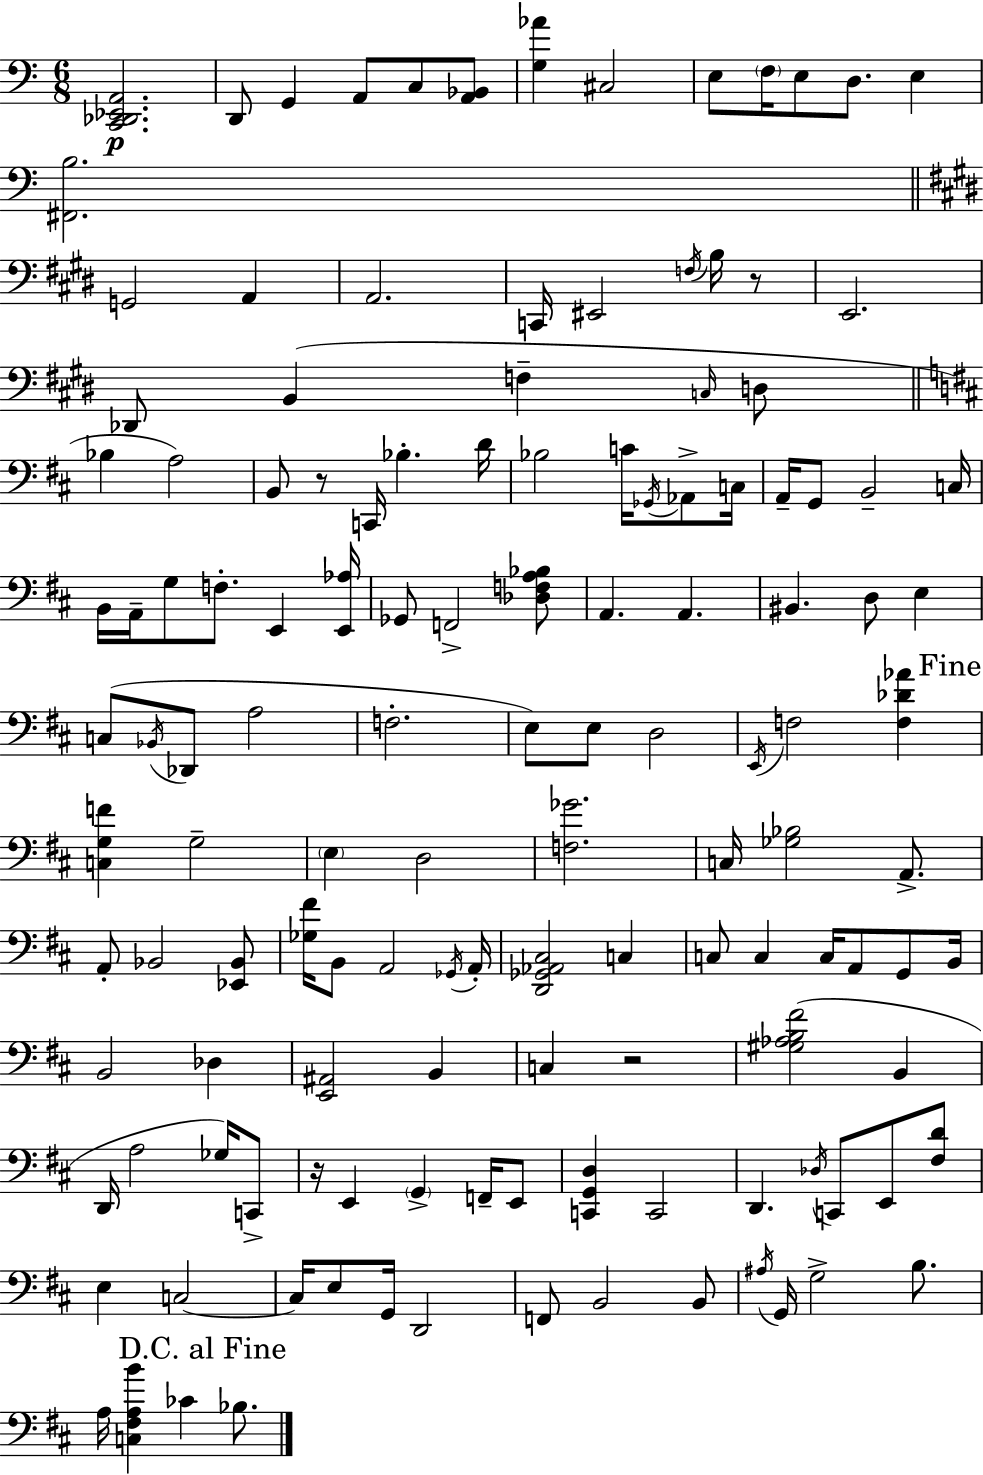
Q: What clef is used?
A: bass